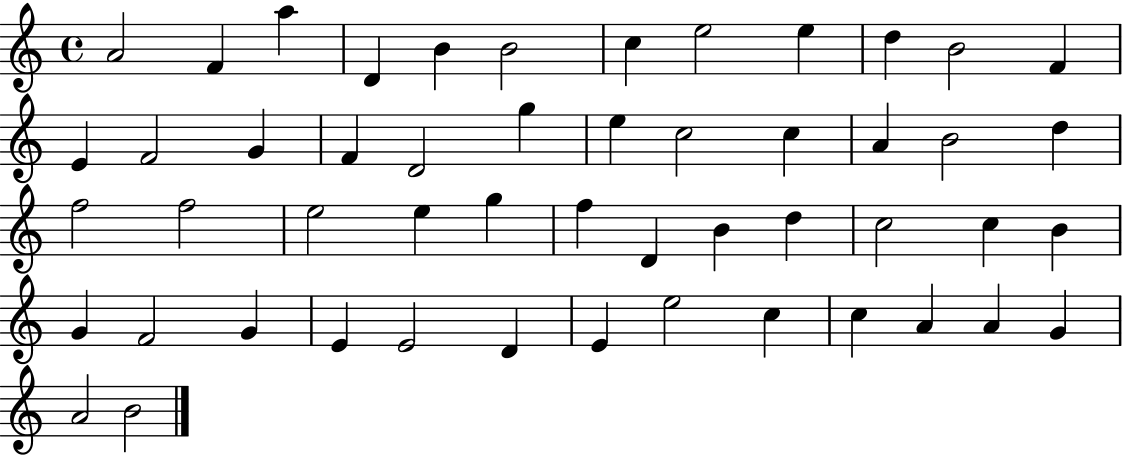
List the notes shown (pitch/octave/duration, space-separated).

A4/h F4/q A5/q D4/q B4/q B4/h C5/q E5/h E5/q D5/q B4/h F4/q E4/q F4/h G4/q F4/q D4/h G5/q E5/q C5/h C5/q A4/q B4/h D5/q F5/h F5/h E5/h E5/q G5/q F5/q D4/q B4/q D5/q C5/h C5/q B4/q G4/q F4/h G4/q E4/q E4/h D4/q E4/q E5/h C5/q C5/q A4/q A4/q G4/q A4/h B4/h